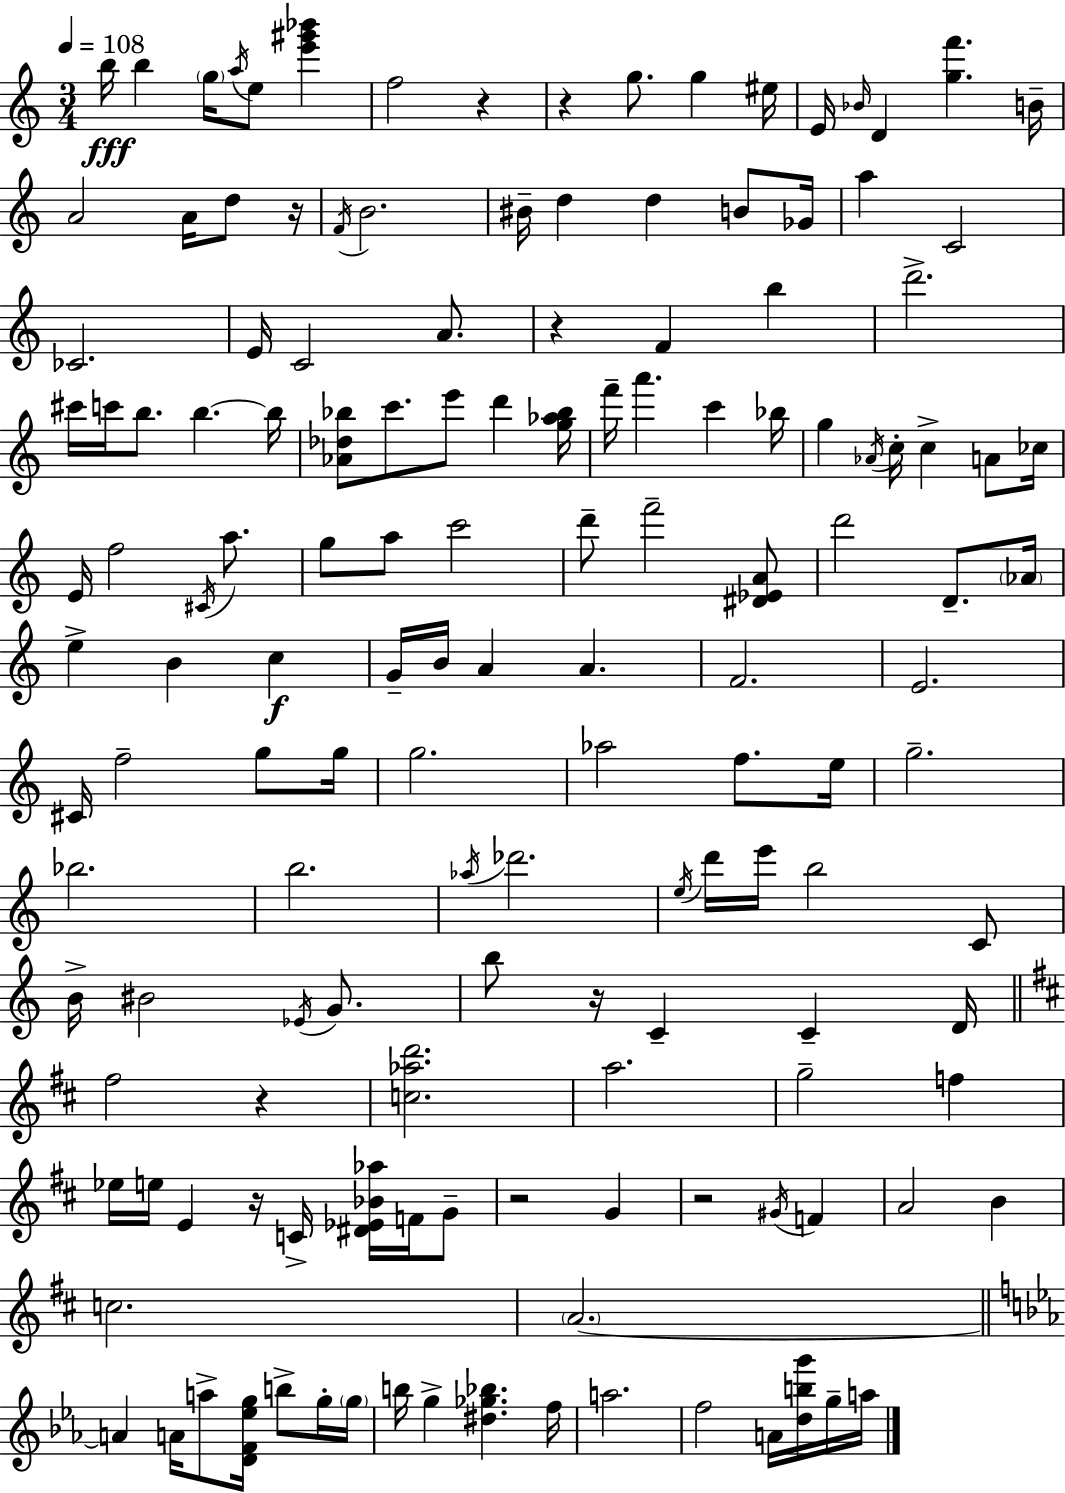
B5/s B5/q G5/s {A5/s} E5/e [E6,G#6,Bb6]/q F5/h R/q R/q G5/e. G5/q E#5/s E4/s {Bb4/s} D4/q [G5,F6]/q. B4/s A4/h A4/s D5/e R/s {F4/s} B4/h. B#4/s D5/q D5/q B4/e Gb4/s A5/q C4/h Cb4/h. E4/s C4/h A4/e. R/q F4/q B5/q D6/h. C#6/s C6/s B5/e. B5/q. B5/s [Ab4,Db5,Bb5]/e C6/e. E6/e D6/q [G5,Ab5,Bb5]/s F6/s A6/q. C6/q Bb5/s G5/q {Ab4/s} C5/s C5/q A4/e Cb5/s E4/s F5/h {C#4/s} A5/e. G5/e A5/e C6/h D6/e F6/h [D#4,Eb4,A4]/e D6/h D4/e. Ab4/s E5/q B4/q C5/q G4/s B4/s A4/q A4/q. F4/h. E4/h. C#4/s F5/h G5/e G5/s G5/h. Ab5/h F5/e. E5/s G5/h. Bb5/h. B5/h. {Ab5/s} Db6/h. {E5/s} D6/s E6/s B5/h C4/e B4/s B#4/h {Eb4/s} G4/e. B5/e R/s C4/q C4/q D4/s F#5/h R/q [C5,Ab5,D6]/h. A5/h. G5/h F5/q Eb5/s E5/s E4/q R/s C4/s [D#4,Eb4,Bb4,Ab5]/s F4/s G4/e R/h G4/q R/h {G#4/s} F4/q A4/h B4/q C5/h. A4/h. A4/q A4/s A5/e [D4,F4,Eb5,G5]/s B5/e G5/s G5/s B5/s G5/q [D#5,Gb5,Bb5]/q. F5/s A5/h. F5/h A4/s [D5,B5,G6]/s G5/s A5/s